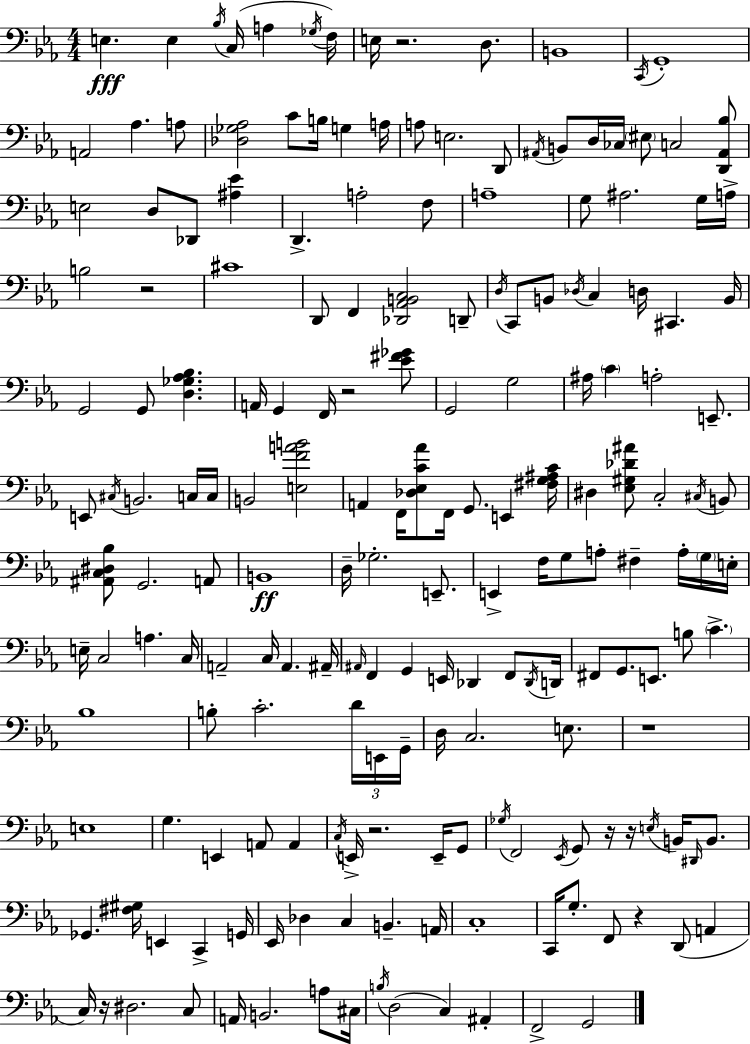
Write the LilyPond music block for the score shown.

{
  \clef bass
  \numericTimeSignature
  \time 4/4
  \key ees \major
  e4.\fff e4 \acciaccatura { bes16 } c16( a4 \acciaccatura { ges16 } f16) | e16 r2. d8. | b,1 | \acciaccatura { c,16 } g,1-. | \break a,2 aes4. a8 | <des ges aes>2 c'8 b16 g4 a16 | a8 e2. d,8 | \acciaccatura { ais,16 } b,8 d16 ces16 \parenthesize eis8 c2 <d, ais, bes>8 | \break e2 d8 des,8 <ais ees'>4 | d,4.-> a2-. f8 | a1-- | g8 ais2. g16 a16-> | \break b2 r2 | cis'1 | d,8 f,4 <des, aes, b, c>2 d,8-- | \acciaccatura { d16 } c,8 b,8 \acciaccatura { des16 } c4 d16 cis,4. b,16 | \break g,2 g,8 <d ges aes bes>4. | a,16 g,4 f,16 r2 <ees' fis' ges'>8 | g,2 g2 | ais16 \parenthesize c'4 a2-. e,8.-- | \break e,8 \acciaccatura { cis16 } b,2. c16 c16 | b,2 <e f' a' b'>2 | a,4 f,16 <des ees c' aes'>8 f,16 g,8. e,4 <fis g ais c'>16 | dis4 <ees gis des' ais'>8 c2-. \acciaccatura { cis16 } b,8 | \break <ais, c dis bes>8 g,2. a,8 | b,1\ff | d16-- ges2.-. e,8.-- | e,4-> f16 g8 a8-. fis4-- a16-. \parenthesize g16 e16-. | \break e16-- c2 a4. c16 | a,2-- c16 a,4. ais,16-- | \grace { ais,16 } f,4 g,4 e,16 des,4 f,8 \acciaccatura { des,16 } d,16 | fis,8 g,8. e,8. b8 \parenthesize c'4.-> | \break bes1 | b8-. c'2.-. \tuplet 3/2 { d'16 e,16 g,16-- } | d16 c2. e8. | r1 | \break e1 | g4. e,4 a,8 a,4 | \acciaccatura { c16 } e,16-> r2. e,16-- g,8 | \acciaccatura { ges16 } f,2 \acciaccatura { ees,16 } g,8 r16 r16 \acciaccatura { e16 } b,16 \grace { dis,16 } b,8. | \break ges,4. <fis gis>16 e,4 c,4-> g,16 | ees,16 des4 c4 b,4.-- a,16 | c1-. | c,16 g8.-. f,8 r4 d,8( a,4 | \break c16) r16 dis2. c8 | a,16 b,2. a8 cis16 | \acciaccatura { b16 }( d2 c4) ais,4-. | f,2-> g,2 | \break \bar "|."
}